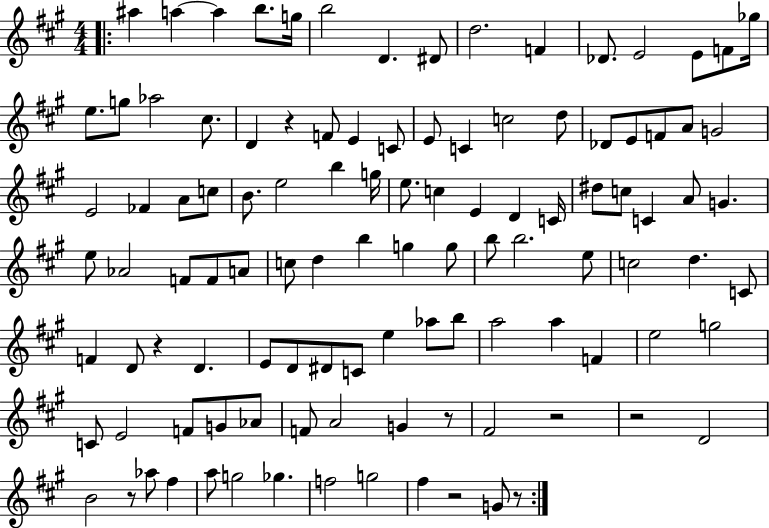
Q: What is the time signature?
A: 4/4